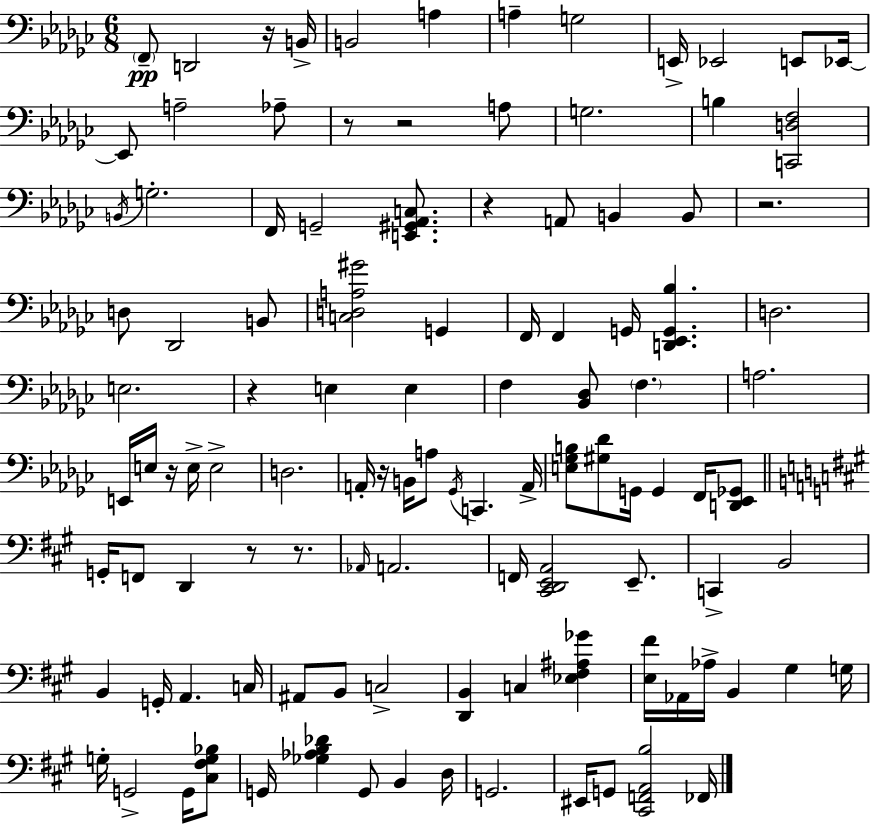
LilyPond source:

{
  \clef bass
  \numericTimeSignature
  \time 6/8
  \key ees \minor
  \parenthesize f,8--\pp d,2 r16 b,16-> | b,2 a4 | a4-- g2 | e,16-> ees,2 e,8 ees,16~ | \break ees,8 a2-- aes8-- | r8 r2 a8 | g2. | b4 <c, d f>2 | \break \acciaccatura { b,16 } g2.-. | f,16 g,2-- <e, gis, aes, c>8. | r4 a,8 b,4 b,8 | r2. | \break d8 des,2 b,8 | <c d a gis'>2 g,4 | f,16 f,4 g,16 <d, ees, g, bes>4. | d2. | \break e2. | r4 e4 e4 | f4 <bes, des>8 \parenthesize f4. | a2. | \break e,16 e16 r16 e16-> e2-> | d2. | a,16-. r16 b,16 a8 \acciaccatura { ges,16 } c,4. a,16-> | <e ges b>8 <gis des'>8 g,16 g,4 f,16 <d, ees, ges,>8 | \break \bar "||" \break \key a \major g,16-. f,8 d,4 r8 r8. | \grace { aes,16 } a,2. | f,16 <cis, d, e, a,>2 e,8.-- | c,4-> b,2 | \break b,4 g,16-. a,4. c16 | ais,8 b,8 c2-> | <d, b,>4 c4 <ees fis ais ges'>4 | <e fis'>16 aes,16 aes16-> b,4 gis4 g16 | \break g16-. g,2-> g,16 <cis fis g bes>8 | g,16 <ges aes b des'>4 g,8 b,4 d16 | g,2. | eis,16 g,8 <cis, f, a, b>2 fes,16 | \break \bar "|."
}